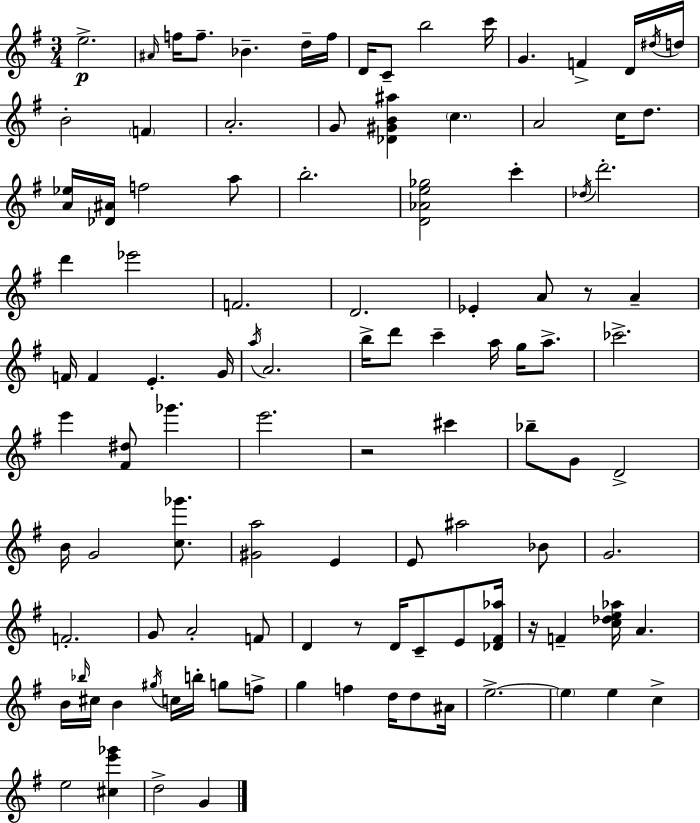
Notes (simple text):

E5/h. {A#4/s} F5/s F5/e. Bb4/q. D5/s F5/s D4/s C4/e B5/h C6/s G4/q. F4/q D4/s {D#5/s} D5/s B4/h F4/q A4/h. G4/e [Db4,G#4,B4,A#5]/q C5/q. A4/h C5/s D5/e. [A4,Eb5]/s [Db4,A#4]/s F5/h A5/e B5/h. [D4,Ab4,E5,Gb5]/h C6/q {Db5/s} D6/h. D6/q Eb6/h F4/h. D4/h. Eb4/q A4/e R/e A4/q F4/s F4/q E4/q. G4/s {A5/s} A4/h. B5/s D6/e C6/q A5/s G5/s A5/e. Cb6/h. E6/q [F#4,D#5]/e Gb6/q. E6/h. R/h C#6/q Bb5/e G4/e D4/h B4/s G4/h [C5,Gb6]/e. [G#4,A5]/h E4/q E4/e A#5/h Bb4/e G4/h. F4/h. G4/e A4/h F4/e D4/q R/e D4/s C4/e E4/e [Db4,F#4,Ab5]/s R/s F4/q [C5,Db5,E5,Ab5]/s A4/q. B4/s {Bb5/s} C#5/s B4/q {G#5/s} C5/s B5/s G5/e F5/e G5/q F5/q D5/s D5/e A#4/s E5/h. E5/q E5/q C5/q E5/h [C#5,E6,Gb6]/q D5/h G4/q